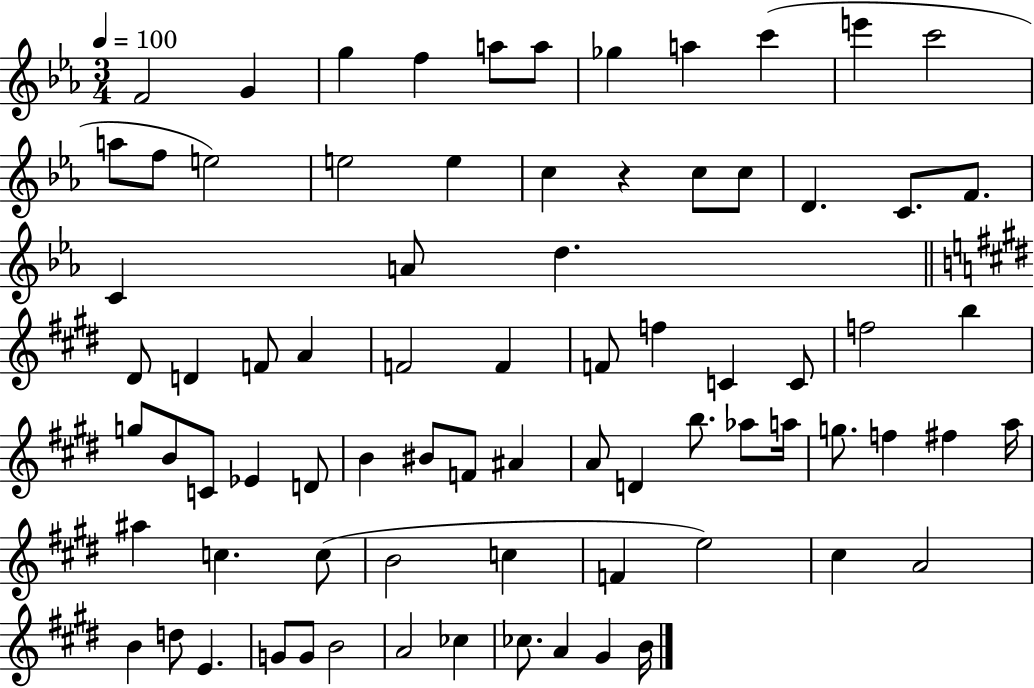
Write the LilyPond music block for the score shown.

{
  \clef treble
  \numericTimeSignature
  \time 3/4
  \key ees \major
  \tempo 4 = 100
  f'2 g'4 | g''4 f''4 a''8 a''8 | ges''4 a''4 c'''4( | e'''4 c'''2 | \break a''8 f''8 e''2) | e''2 e''4 | c''4 r4 c''8 c''8 | d'4. c'8. f'8. | \break c'4 a'8 d''4. | \bar "||" \break \key e \major dis'8 d'4 f'8 a'4 | f'2 f'4 | f'8 f''4 c'4 c'8 | f''2 b''4 | \break g''8 b'8 c'8 ees'4 d'8 | b'4 bis'8 f'8 ais'4 | a'8 d'4 b''8. aes''8 a''16 | g''8. f''4 fis''4 a''16 | \break ais''4 c''4. c''8( | b'2 c''4 | f'4 e''2) | cis''4 a'2 | \break b'4 d''8 e'4. | g'8 g'8 b'2 | a'2 ces''4 | ces''8. a'4 gis'4 b'16 | \break \bar "|."
}